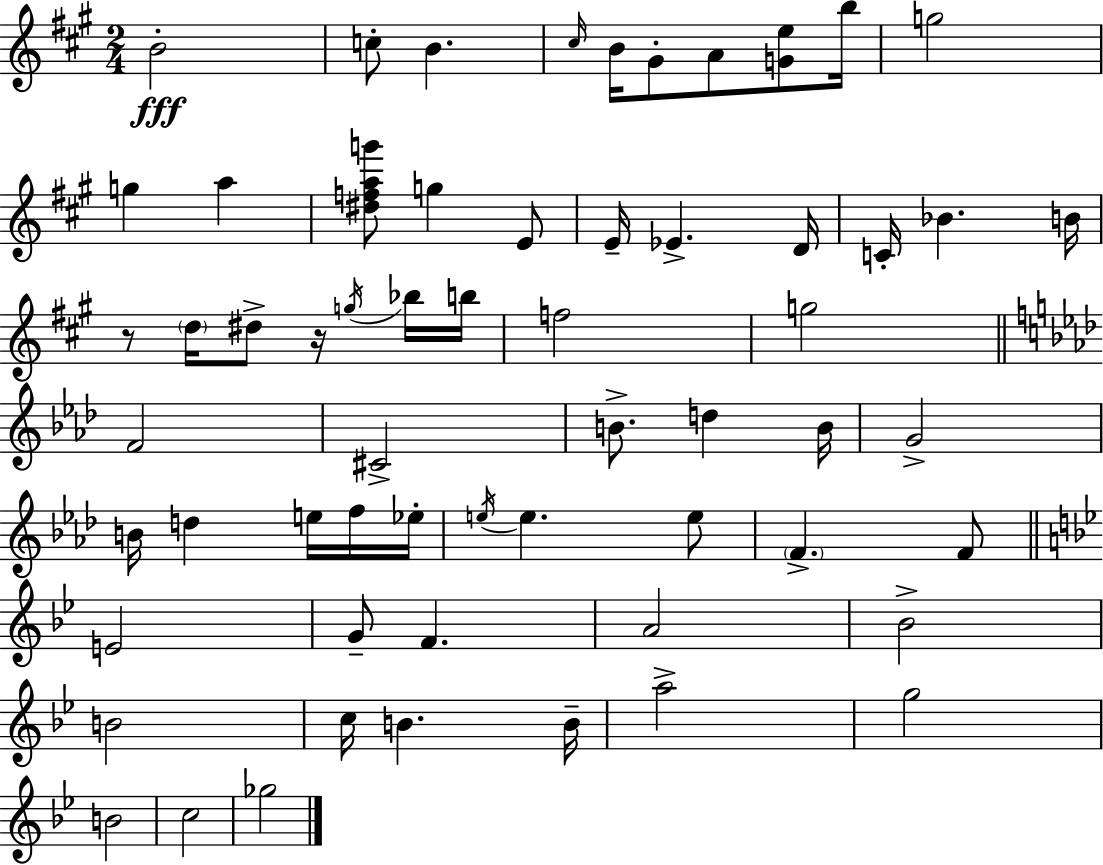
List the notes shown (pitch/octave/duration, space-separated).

B4/h C5/e B4/q. {C#5/s} B4/s G#4/e A4/e [G4,E5]/e B5/s G5/h G5/q A5/q [D#5,F5,A5,G6]/e G5/q E4/e E4/s Eb4/q. D4/s C4/s Bb4/q. B4/s R/e D5/s D#5/e R/s {G5/s} Bb5/s B5/s F5/h G5/h F4/h C#4/h B4/e. D5/q B4/s G4/h B4/s D5/q E5/s F5/s Eb5/s {E5/s} E5/q. E5/e F4/q. F4/e E4/h G4/e F4/q. A4/h Bb4/h B4/h C5/s B4/q. B4/s A5/h G5/h B4/h C5/h Gb5/h